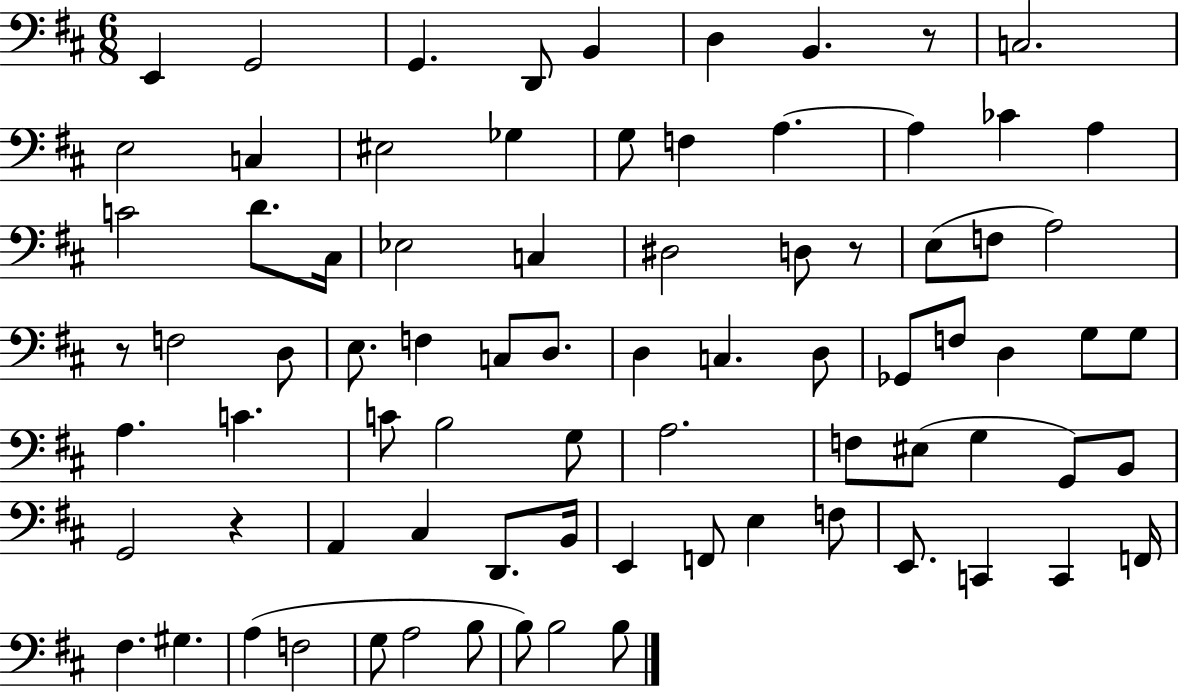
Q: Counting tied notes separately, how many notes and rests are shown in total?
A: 80